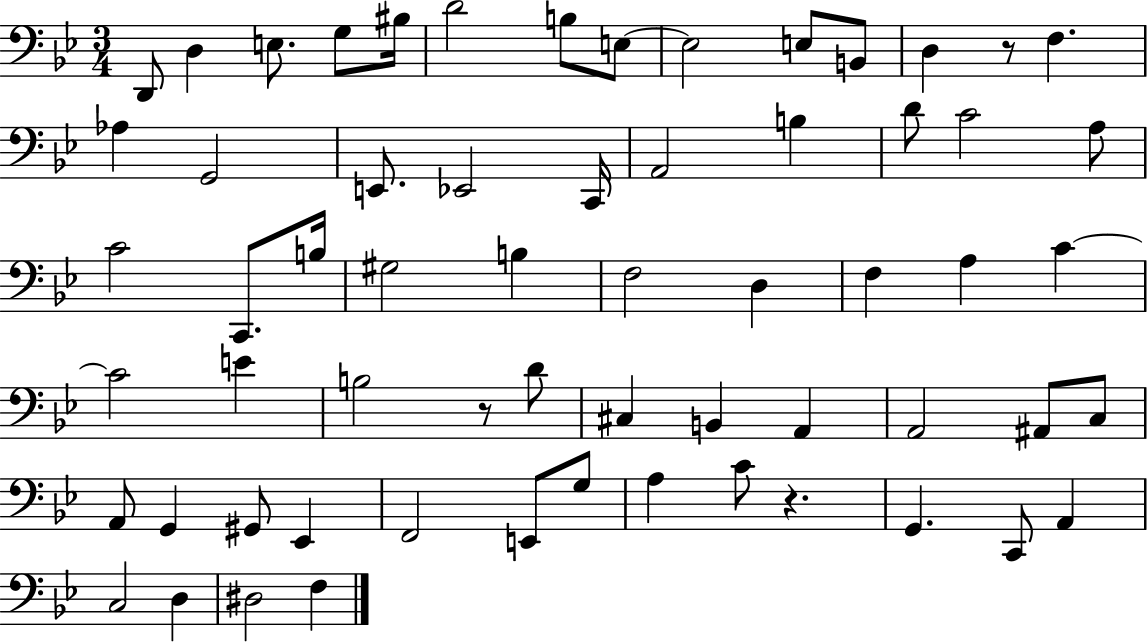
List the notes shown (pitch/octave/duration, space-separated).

D2/e D3/q E3/e. G3/e B#3/s D4/h B3/e E3/e E3/h E3/e B2/e D3/q R/e F3/q. Ab3/q G2/h E2/e. Eb2/h C2/s A2/h B3/q D4/e C4/h A3/e C4/h C2/e. B3/s G#3/h B3/q F3/h D3/q F3/q A3/q C4/q C4/h E4/q B3/h R/e D4/e C#3/q B2/q A2/q A2/h A#2/e C3/e A2/e G2/q G#2/e Eb2/q F2/h E2/e G3/e A3/q C4/e R/q. G2/q. C2/e A2/q C3/h D3/q D#3/h F3/q